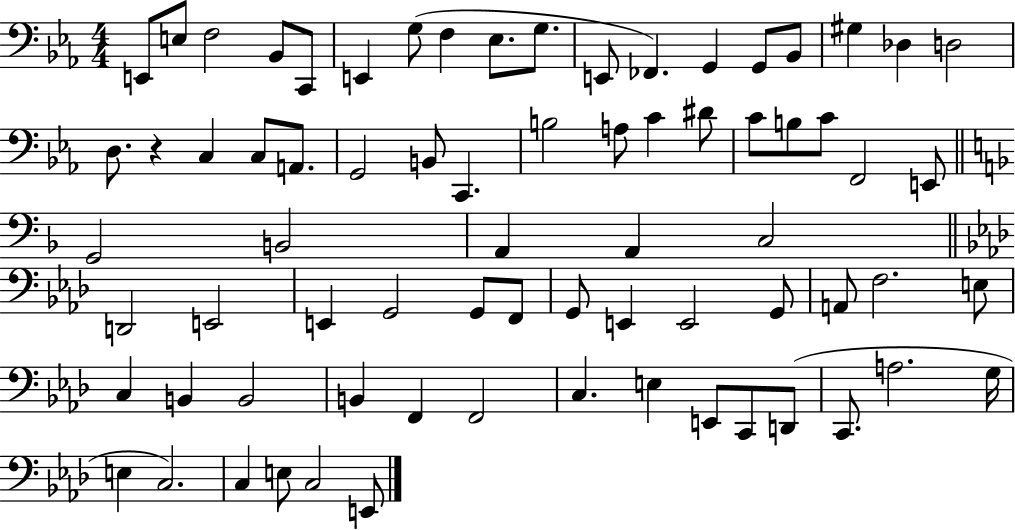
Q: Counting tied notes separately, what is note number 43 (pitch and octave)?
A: G2